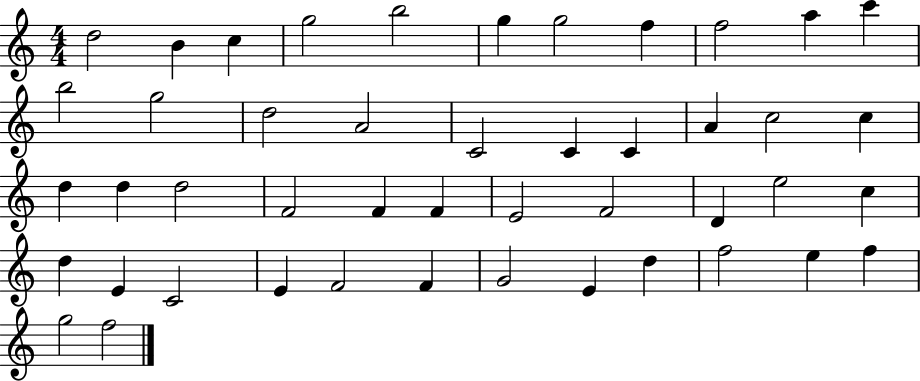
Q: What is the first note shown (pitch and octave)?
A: D5